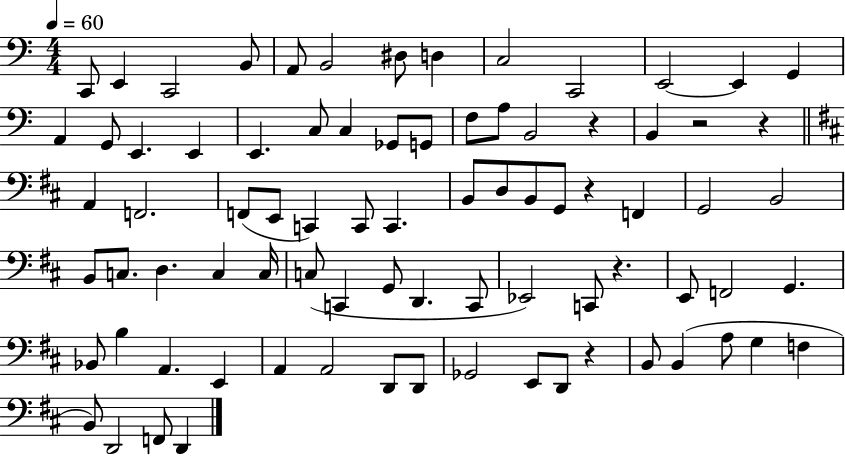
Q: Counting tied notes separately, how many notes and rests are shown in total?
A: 81